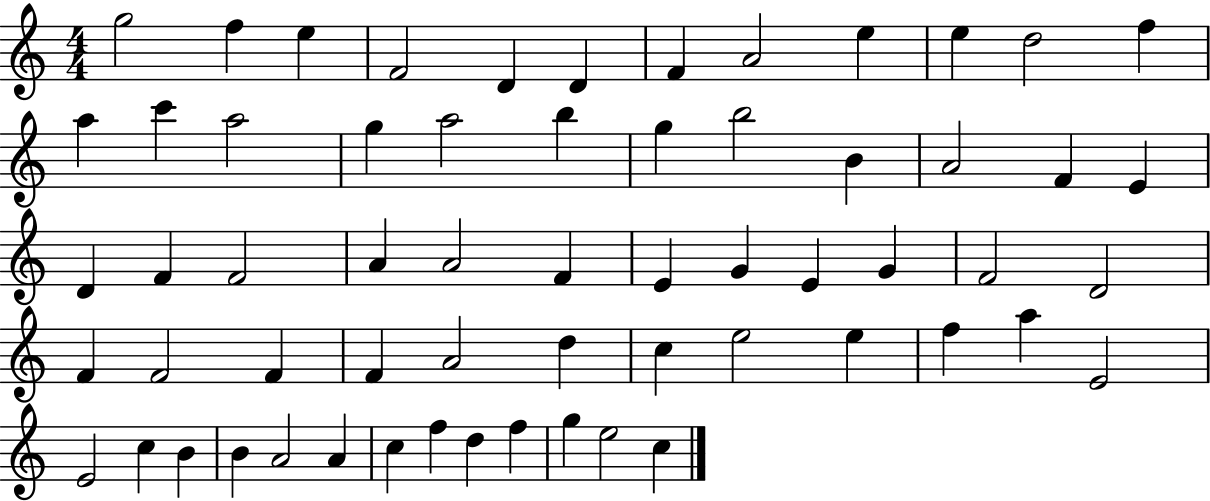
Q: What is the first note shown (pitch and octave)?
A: G5